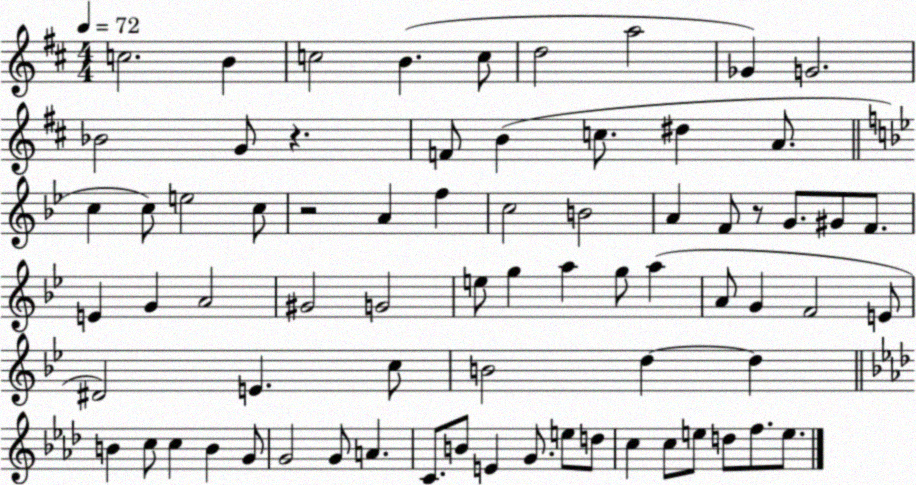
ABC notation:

X:1
T:
M:4/4
L:1/8
Q:1/4=72
K:D
=c6 B2 | =c4 (B3 =c | d4 a4 | _G2) =G6 |
_B4 G z3 | =F (B2 =c3/2 ^d2 A3/2 ||
K:Bb
c2 c) =e4 c | z4 A2 f2 | c4 =B4 | A2 F z G3/2 ^G F3/2 |
=E2 G2 A4 | ^G4 =G4 | =e g2 a2 g (a2 | A G2 F4 =E |
^D4) =E3 c | =B4 d2- d2 ||
K:Fm
=B2 c c2 =B2 G | G4 G =A3 | C3/2 =B =E2 G3/2 =e =d | c2 c =e =d f3/2 =e3/2 |]